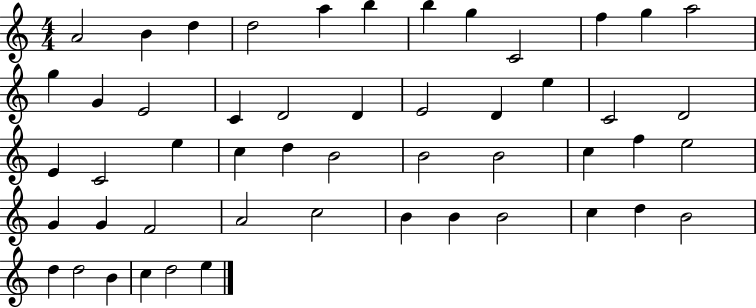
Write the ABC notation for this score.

X:1
T:
M:4/4
L:1/8
K:C
A4 B2 d2 | d4 a2 b2 | b2 g2 C4 | f2 g2 a4 |
g2 G2 E4 | C2 D4 D2 | E4 D2 e2 | C4 D4 |
E2 C4 e2 | c2 d2 B4 | B4 B4 | c2 f2 e4 |
G2 G2 F4 | A4 c4 | B2 B2 B4 | c2 d2 B4 |
d2 d4 B2 | c2 d4 e2 |]